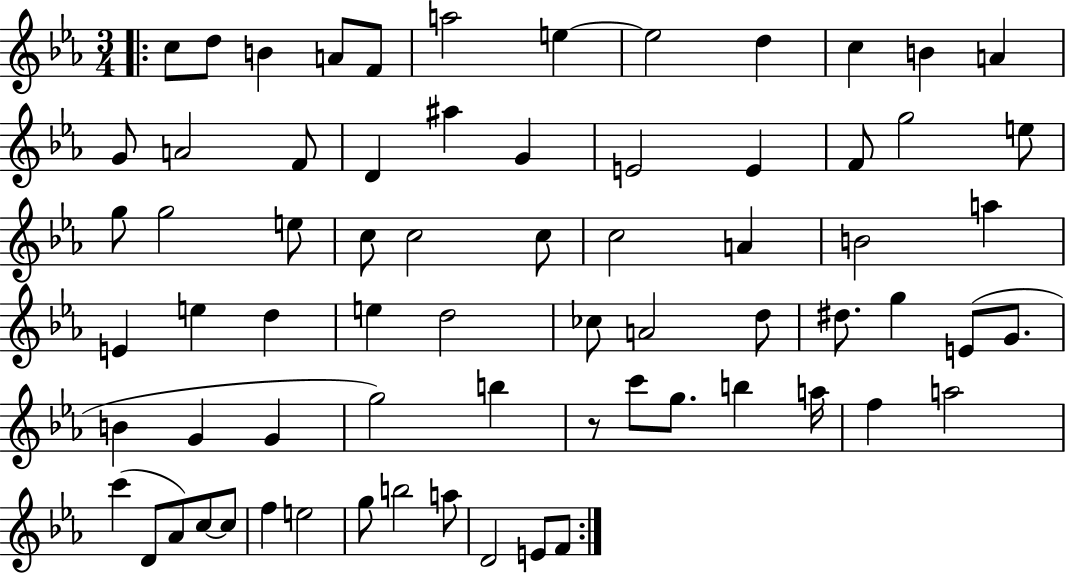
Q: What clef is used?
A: treble